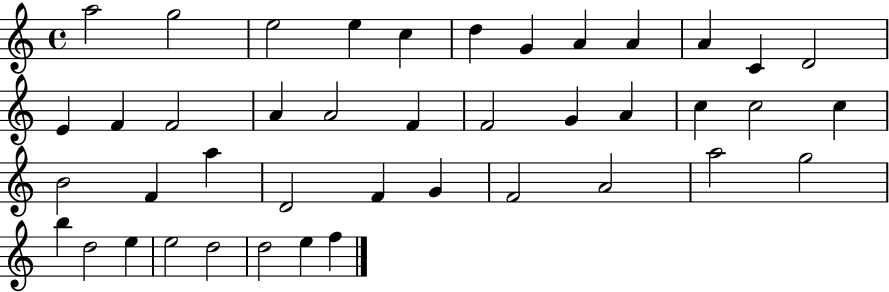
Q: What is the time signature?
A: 4/4